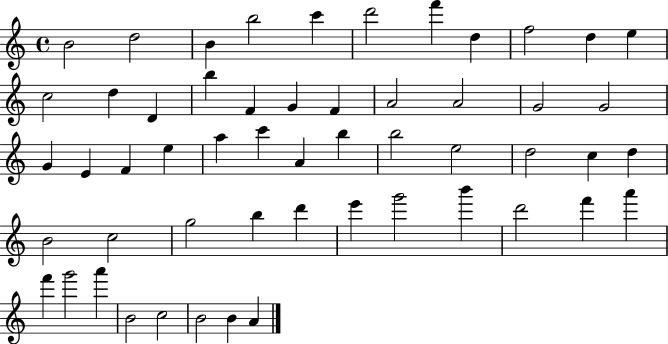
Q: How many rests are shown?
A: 0